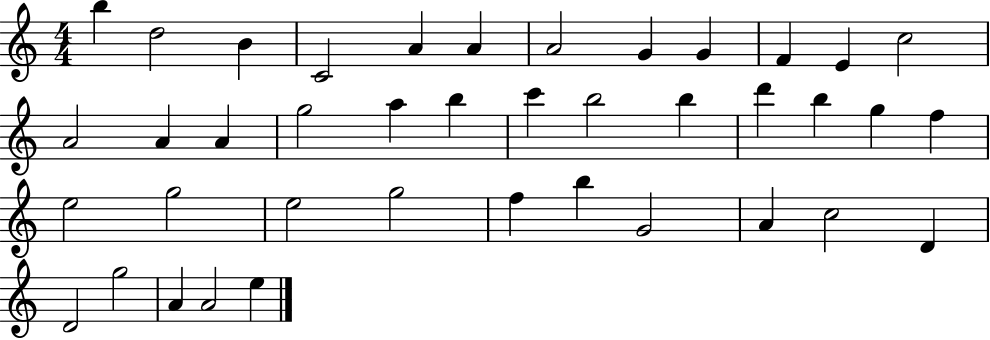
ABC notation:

X:1
T:
M:4/4
L:1/8
K:C
b2 d4 B2 | C4 A2 A2 | A4 G2 G2 | F2 E2 c4 |
A4 A2 A2 | g4 a2 b2 | c'2 b4 b2 | d'2 b2 g2 f2 |
e4 g4 | e4 g4 | f2 b2 G4 | A2 c4 D2 |
D4 g4 | A2 A4 e2 |]